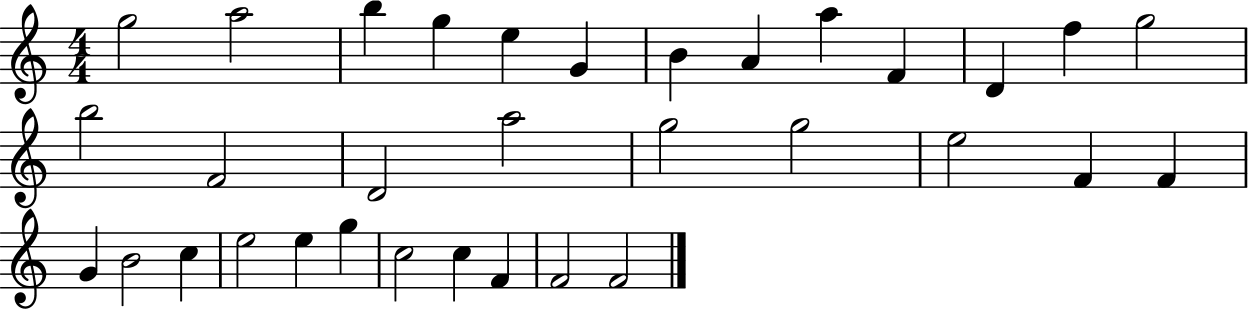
X:1
T:
M:4/4
L:1/8
K:C
g4 a4 | b2 g2 e2 G2 | B2 A2 a2 F2 | D2 f2 g4 |
b4 F4 | D4 a4 | g4 g4 | e4 F2 F2 |
G2 B4 c2 | e4 e2 g2 | c4 c2 F2 | F4 F4 |]